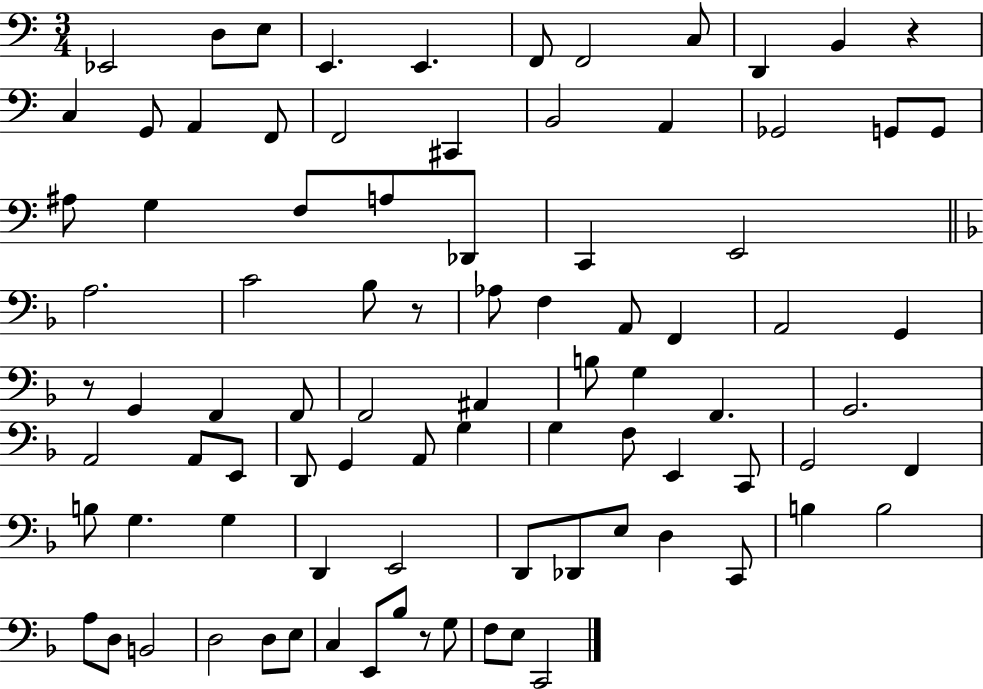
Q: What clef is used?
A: bass